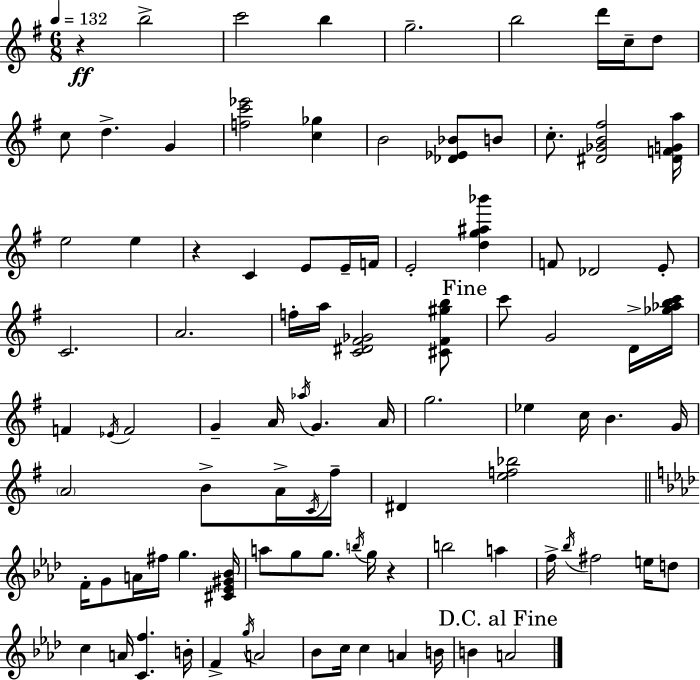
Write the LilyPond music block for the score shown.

{
  \clef treble
  \numericTimeSignature
  \time 6/8
  \key e \minor
  \tempo 4 = 132
  r4\ff b''2-> | c'''2 b''4 | g''2.-- | b''2 d'''16 c''16-- d''8 | \break c''8 d''4.-> g'4 | <f'' c''' ees'''>2 <c'' ges''>4 | b'2 <des' ees' bes'>8 b'8 | c''8.-. <dis' ges' b' fis''>2 <dis' f' g' a''>16 | \break e''2 e''4 | r4 c'4 e'8 e'16-- f'16 | e'2-. <d'' g'' ais'' bes'''>4 | f'8 des'2 e'8-. | \break c'2. | a'2. | f''16-. a''16 <c' dis' fis' ges'>2 <cis' fis' gis'' b''>8 | \once \override Score.RehearsalMark.break-visibility = #begin-of-line-invisible \once \override Score.RehearsalMark.self-alignment-X = #RIGHT \mark "Fine" c'''8 g'2 d'16-> <ges'' aes'' b'' c'''>16 | \break f'4 \acciaccatura { ees'16 } f'2 | g'4-- a'16 \acciaccatura { aes''16 } g'4. a'16 | g''2. | ees''4 c''16 b'4. g'16 | \break \parenthesize a'2 b'8-> a'16-> \acciaccatura { c'16 } fis''16-- | dis'4 <e'' f'' bes''>2 | \bar "||" \break \key f \minor f'16-. g'8 a'16 fis''16 g''4. <cis' ees' gis' bes'>16 | a''8 g''8 g''8. \acciaccatura { b''16 } g''16 r4 | b''2 a''4 | f''16-> \acciaccatura { bes''16 } fis''2 e''16 d''8 | \break c''4 a'16 <c' f''>4. b'16-. | f'4-> \acciaccatura { g''16 } a'2 | bes'8 c''16 c''4 a'4 b'16 | b'4 a'2 | \break \once \override Score.RehearsalMark.break-visibility = #begin-of-line-invisible \once \override Score.RehearsalMark.self-alignment-X = #RIGHT \mark "D.C. al Fine" \bar "|."
}